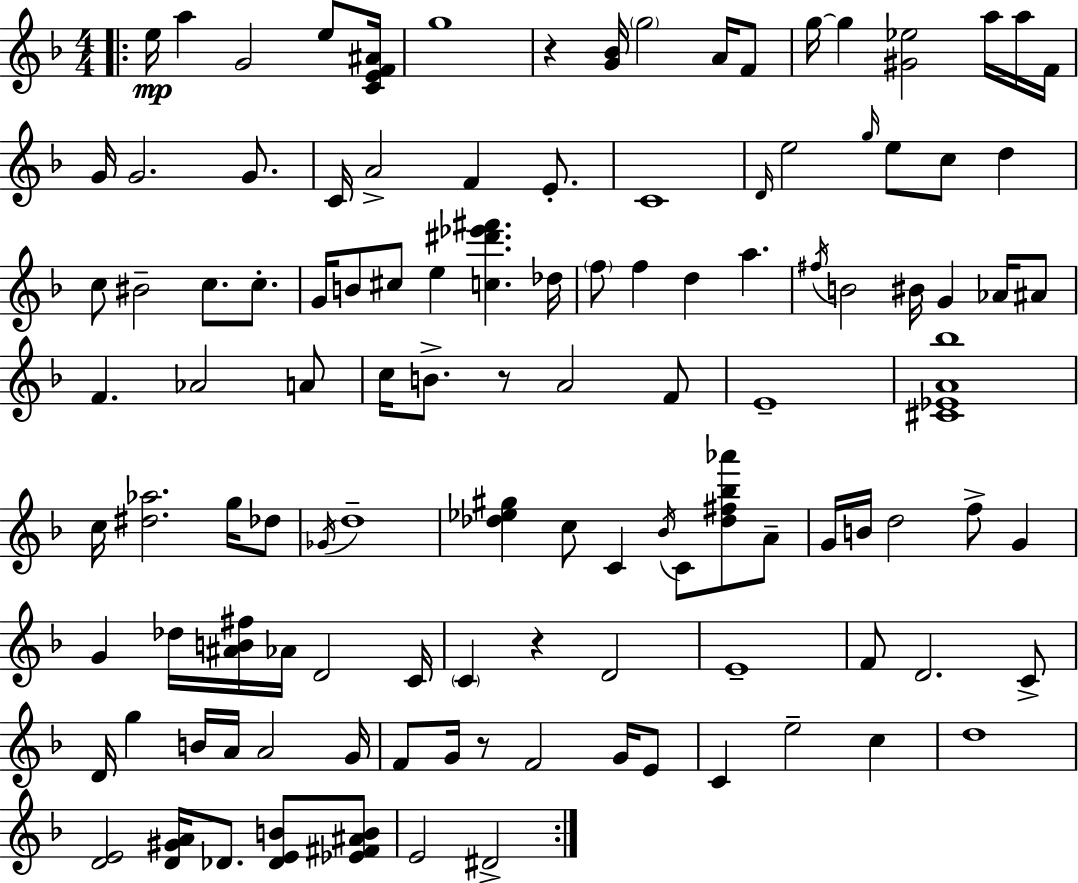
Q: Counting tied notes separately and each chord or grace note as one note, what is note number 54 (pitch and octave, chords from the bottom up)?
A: C5